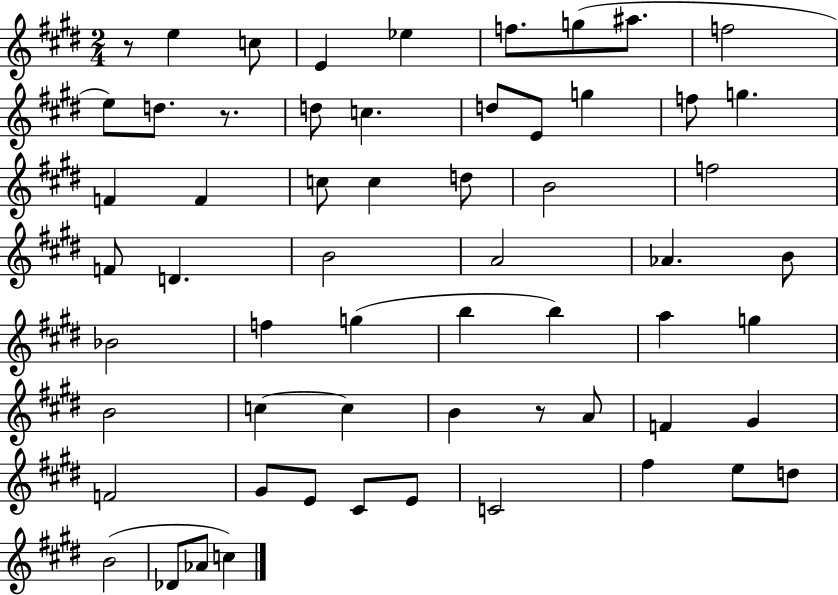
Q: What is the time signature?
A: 2/4